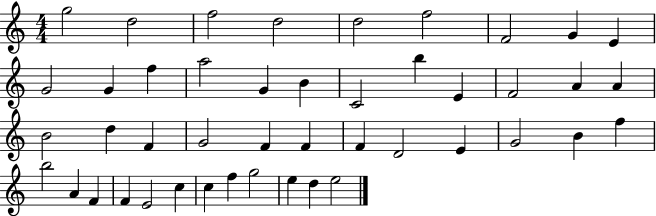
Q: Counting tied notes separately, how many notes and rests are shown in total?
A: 45